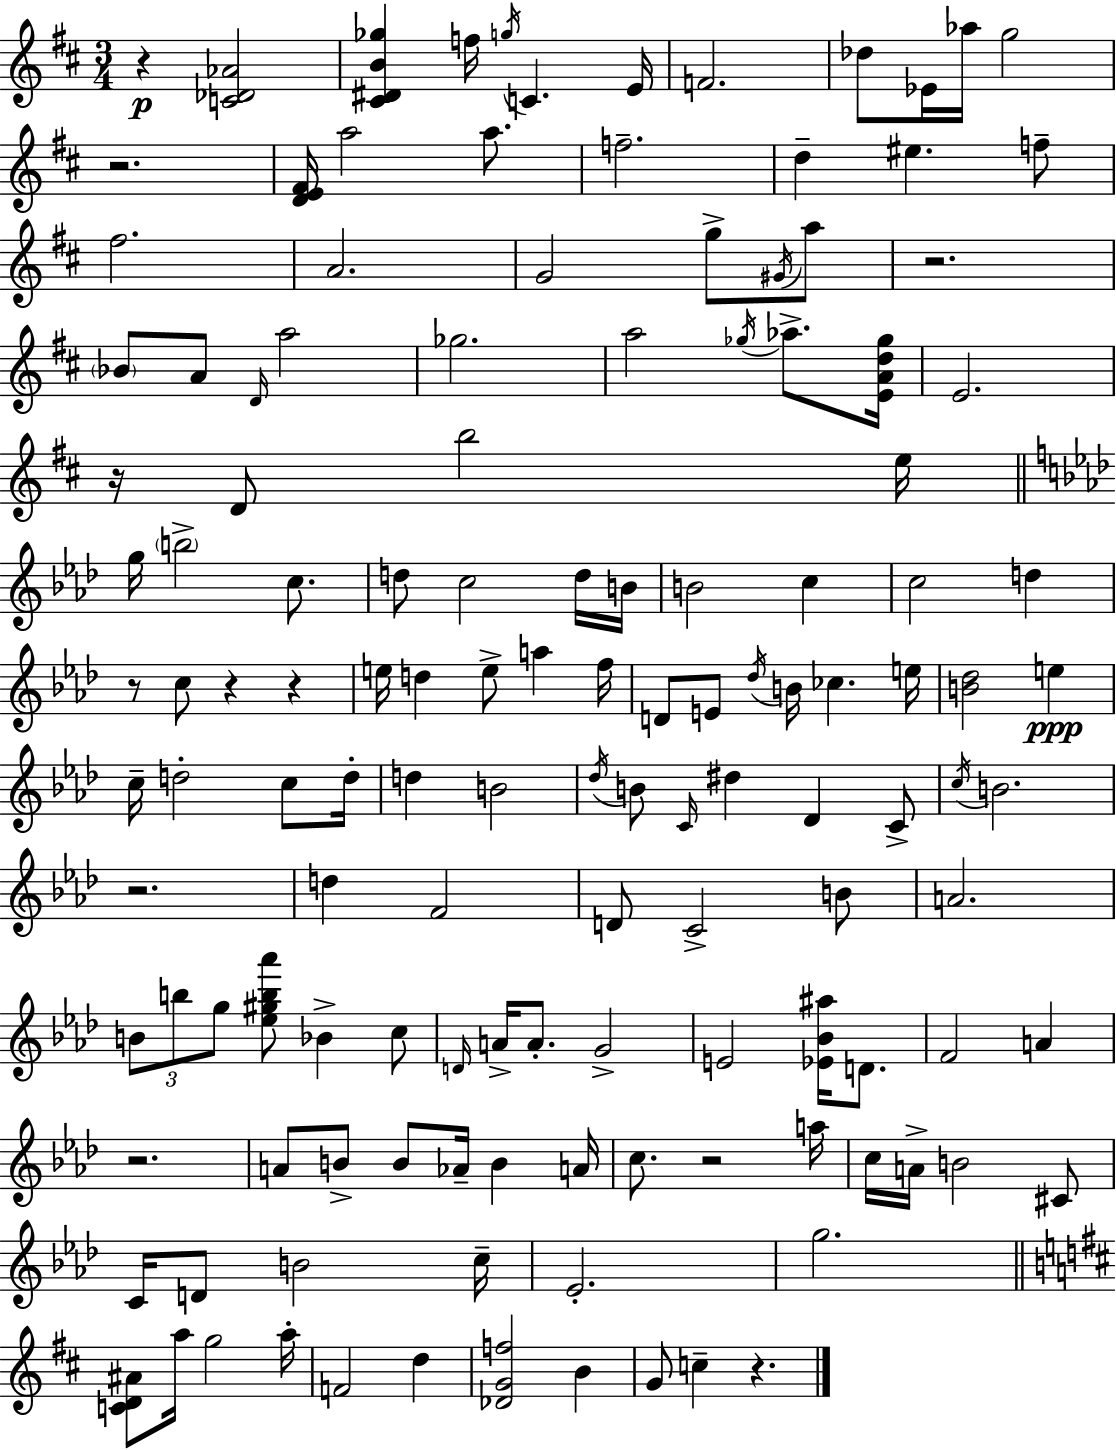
R/q [C4,Db4,Ab4]/h [C#4,D#4,B4,Gb5]/q F5/s {G5/s} C4/q. E4/s F4/h. Db5/e Eb4/s Ab5/s G5/h R/h. [D4,E4,F#4]/s A5/h A5/e. F5/h. D5/q E#5/q. F5/e F#5/h. A4/h. G4/h G5/e {G#4/s} A5/e R/h. Bb4/e A4/e {D4/s} A5/h Gb5/h. A5/h {Gb5/s} Ab5/e. [E4,A4,D5,Gb5]/s E4/h. R/s D4/e B5/h E5/s G5/s B5/h C5/e. D5/e C5/h D5/s B4/s B4/h C5/q C5/h D5/q R/e C5/e R/q R/q E5/s D5/q E5/e A5/q F5/s D4/e E4/e {Db5/s} B4/s Cb5/q. E5/s [B4,Db5]/h E5/q C5/s D5/h C5/e D5/s D5/q B4/h {Db5/s} B4/e {C4/s} D#5/q Db4/q C4/e {C5/s} B4/h. R/h. D5/q F4/h D4/e C4/h B4/e A4/h. 3(B4/e B5/e G5/e) [Eb5,G#5,B5,Ab6]/e Bb4/q C5/e {D4/s} A4/s A4/e. G4/h E4/h [Eb4,Bb4,A#5]/s D4/e. F4/h A4/q R/h. A4/e B4/e B4/e Ab4/s B4/q A4/s C5/e. R/h A5/s C5/s A4/s B4/h C#4/e C4/s D4/e B4/h C5/s Eb4/h. G5/h. [C4,D4,A#4]/e A5/s G5/h A5/s F4/h D5/q [Db4,G4,F5]/h B4/q G4/e C5/q R/q.